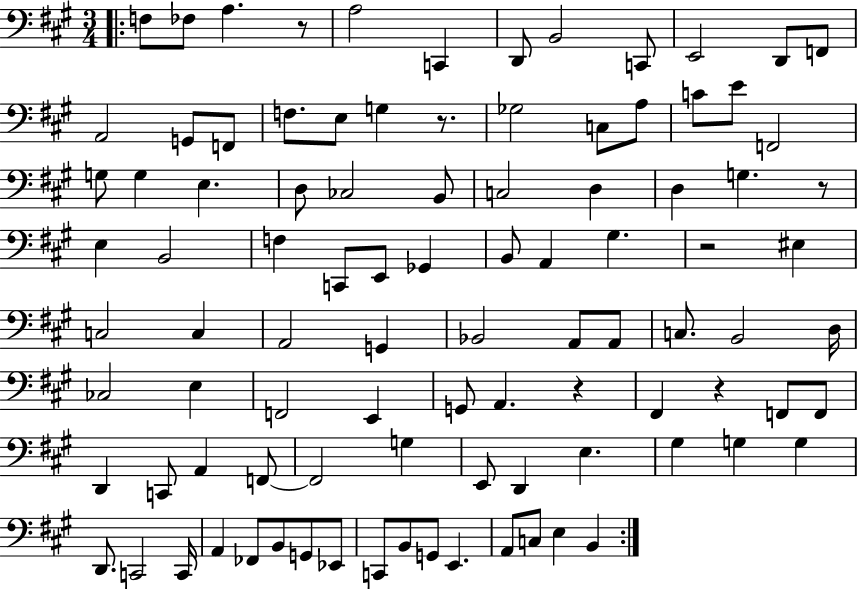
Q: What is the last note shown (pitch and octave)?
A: B2